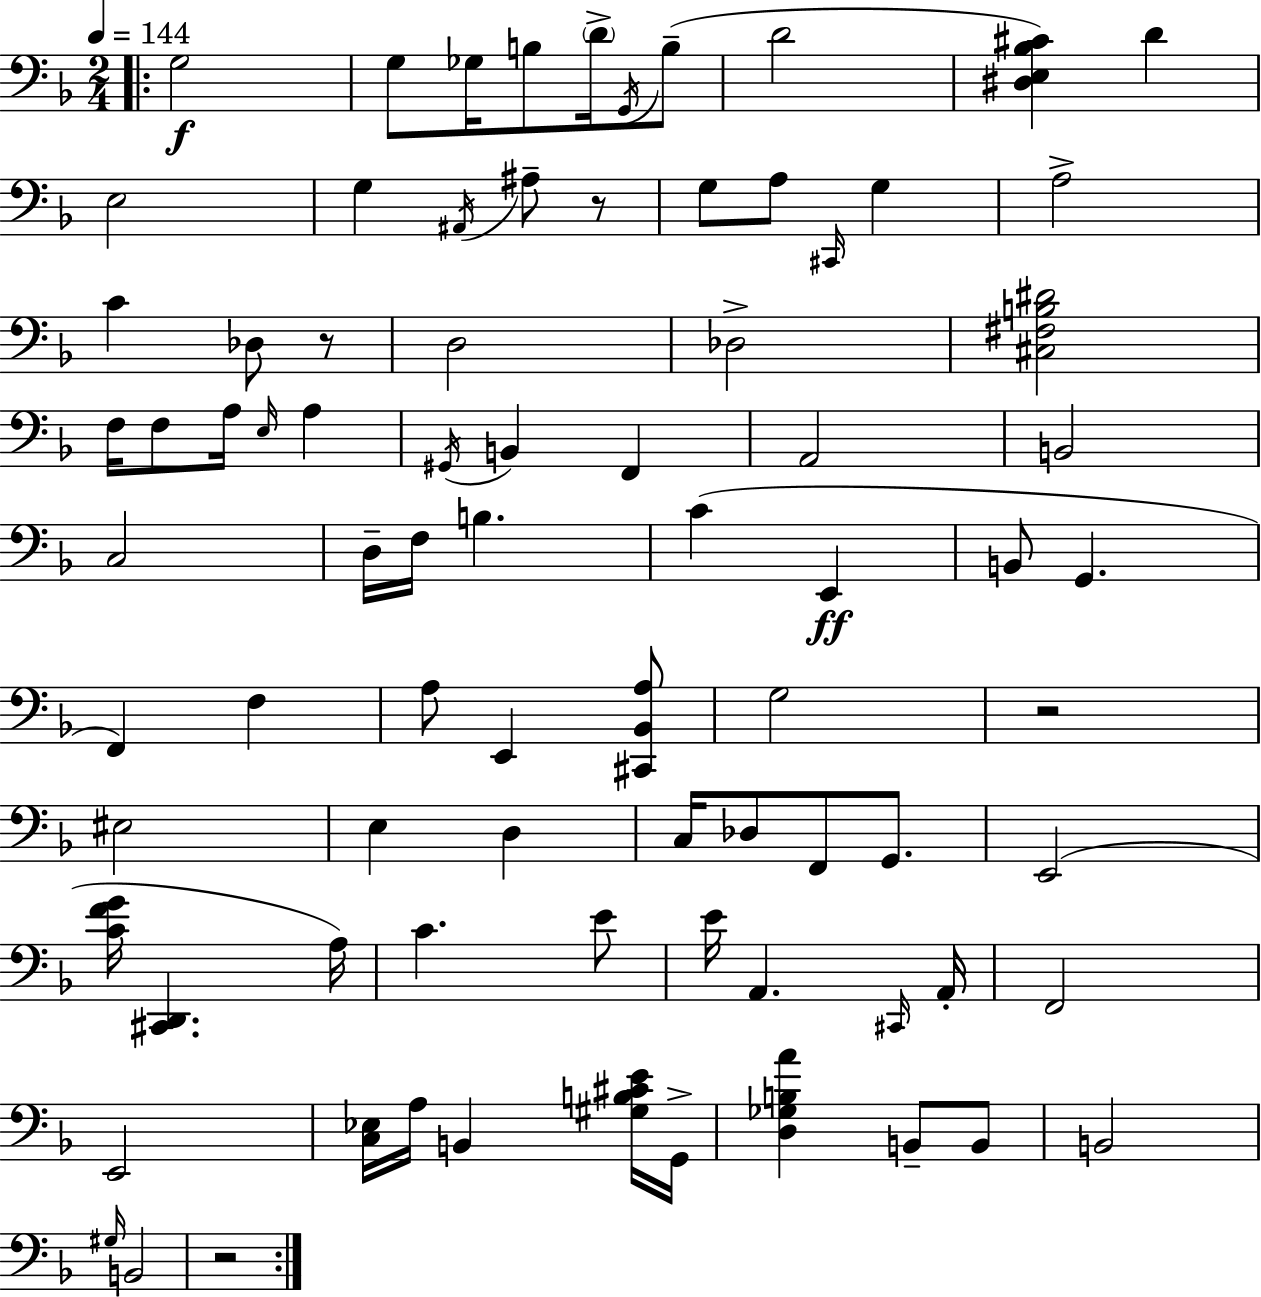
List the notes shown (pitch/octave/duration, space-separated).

G3/h G3/e Gb3/s B3/e D4/s {G2/s} B3/e D4/h [D#3,E3,Bb3,C#4]/q D4/q E3/h G3/q {A#2/s} A#3/e R/e G3/e A3/e {C#2/s} G3/q A3/h C4/q Db3/e R/e D3/h Db3/h [C#3,F#3,B3,D#4]/h F3/s F3/e A3/s {E3/s} A3/q {G#2/s} B2/q F2/q A2/h B2/h C3/h D3/s F3/s B3/q. C4/q E2/q B2/e G2/q. F2/q F3/q A3/e E2/q [C#2,Bb2,A3]/e G3/h R/h E#3/h E3/q D3/q C3/s Db3/e F2/e G2/e. E2/h [C4,F4,G4]/s [C#2,D2]/q. A3/s C4/q. E4/e E4/s A2/q. {C#2/s} A2/s F2/h E2/h [C3,Eb3]/s A3/s B2/q [G#3,B3,C#4,E4]/s G2/s [D3,Gb3,B3,A4]/q B2/e B2/e B2/h {G#3/s} B2/h R/h